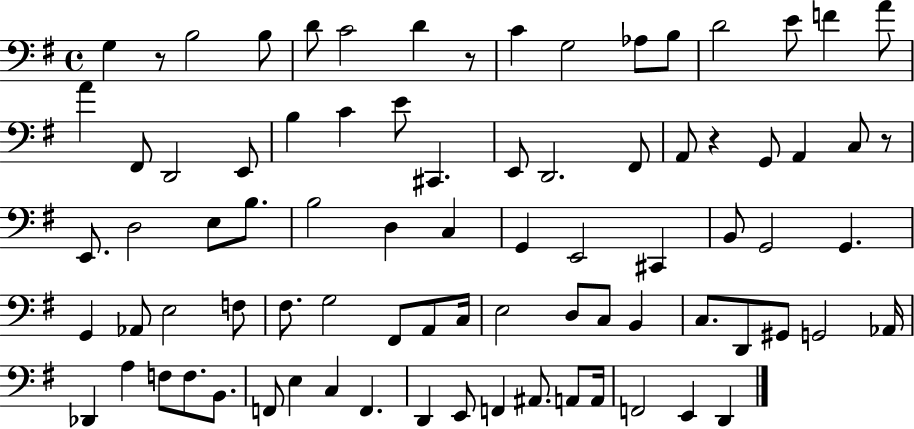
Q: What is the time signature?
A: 4/4